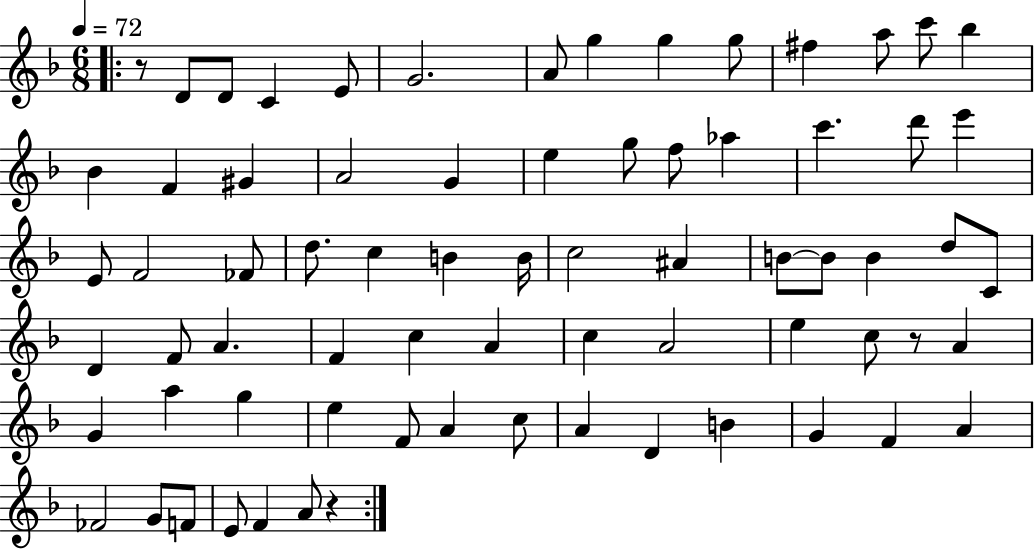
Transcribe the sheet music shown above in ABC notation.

X:1
T:
M:6/8
L:1/8
Q:1/4=72
K:F
|: z D D C2 E | G6 | A g2 g2 g | ^f2 a c' b2 |
B2 F2 ^G2 | A4 G2 | e2 g f _a2 | c'3 d' e'2 |
E F4 _F | d3/2 c2 =B2 =B/2 | c4 ^A2 | =B- =B =B2 d C |
D2 F A3 | F2 c2 A2 | c2 A4 | e2 c z A2 |
G2 a2 g2 | e2 F A2 c | A2 D2 =B2 | G2 F2 A2 |
_F4 G =F | E F2 A z2 :|